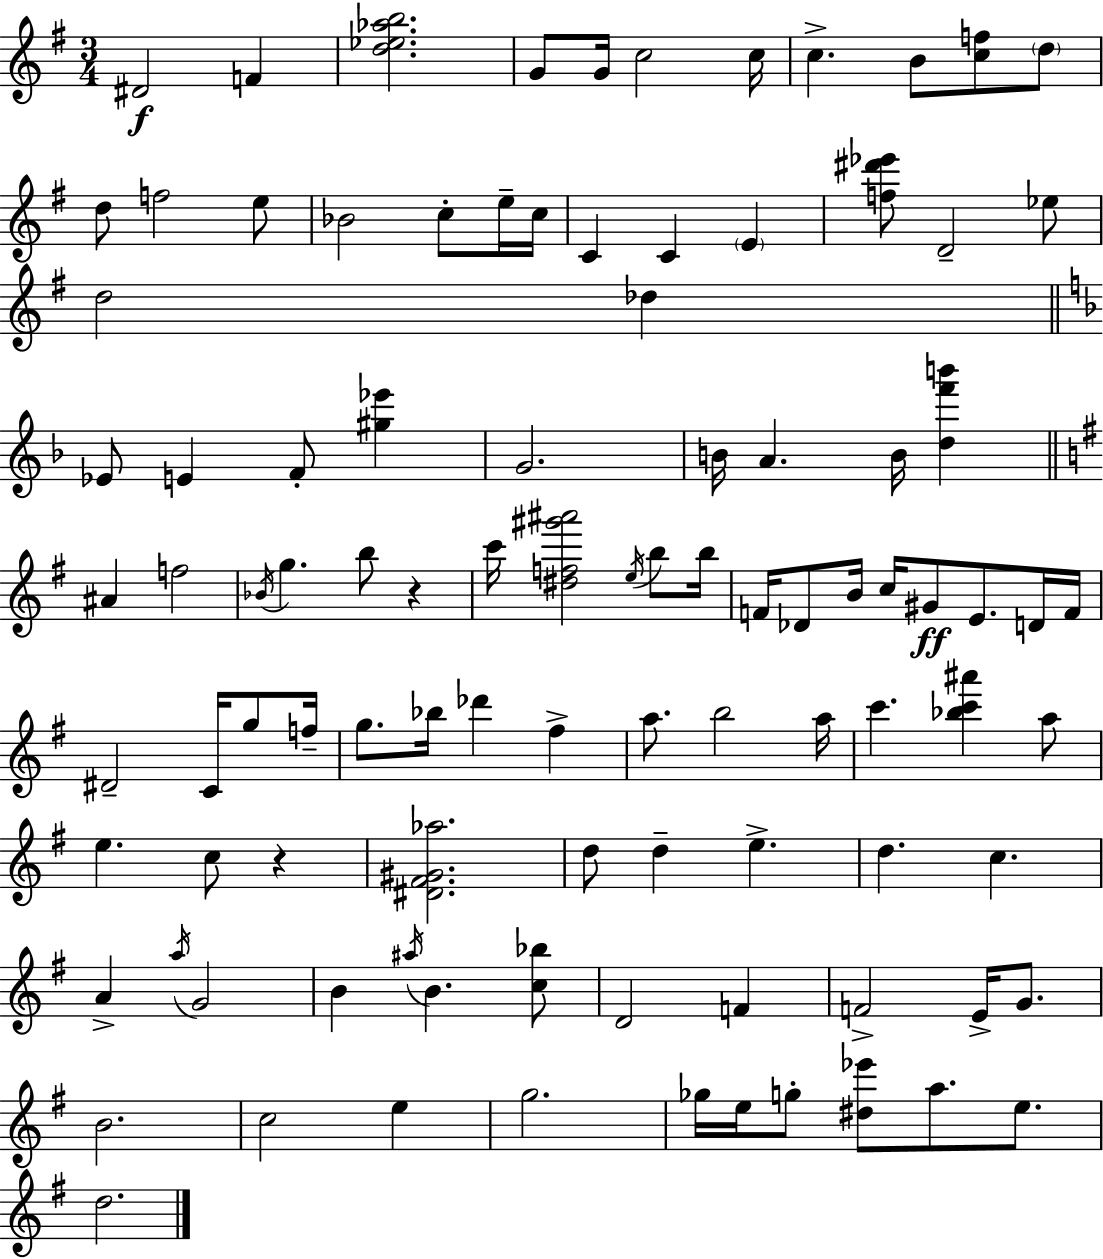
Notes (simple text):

D#4/h F4/q [D5,Eb5,Ab5,B5]/h. G4/e G4/s C5/h C5/s C5/q. B4/e [C5,F5]/e D5/e D5/e F5/h E5/e Bb4/h C5/e E5/s C5/s C4/q C4/q E4/q [F5,D#6,Eb6]/e D4/h Eb5/e D5/h Db5/q Eb4/e E4/q F4/e [G#5,Eb6]/q G4/h. B4/s A4/q. B4/s [D5,F6,B6]/q A#4/q F5/h {Bb4/s} G5/q. B5/e R/q C6/s [D#5,F5,G#6,A#6]/h {E5/s} B5/e B5/s F4/s Db4/e B4/s C5/s G#4/e E4/e. D4/s F4/s D#4/h C4/s G5/e F5/s G5/e. Bb5/s Db6/q F#5/q A5/e. B5/h A5/s C6/q. [Bb5,C6,A#6]/q A5/e E5/q. C5/e R/q [D#4,F#4,G#4,Ab5]/h. D5/e D5/q E5/q. D5/q. C5/q. A4/q {A5/s} G4/h B4/q {A#5/s} B4/q. [C5,Bb5]/e D4/h F4/q F4/h E4/s G4/e. B4/h. C5/h E5/q G5/h. Gb5/s E5/s G5/e [D#5,Eb6]/e A5/e. E5/e. D5/h.